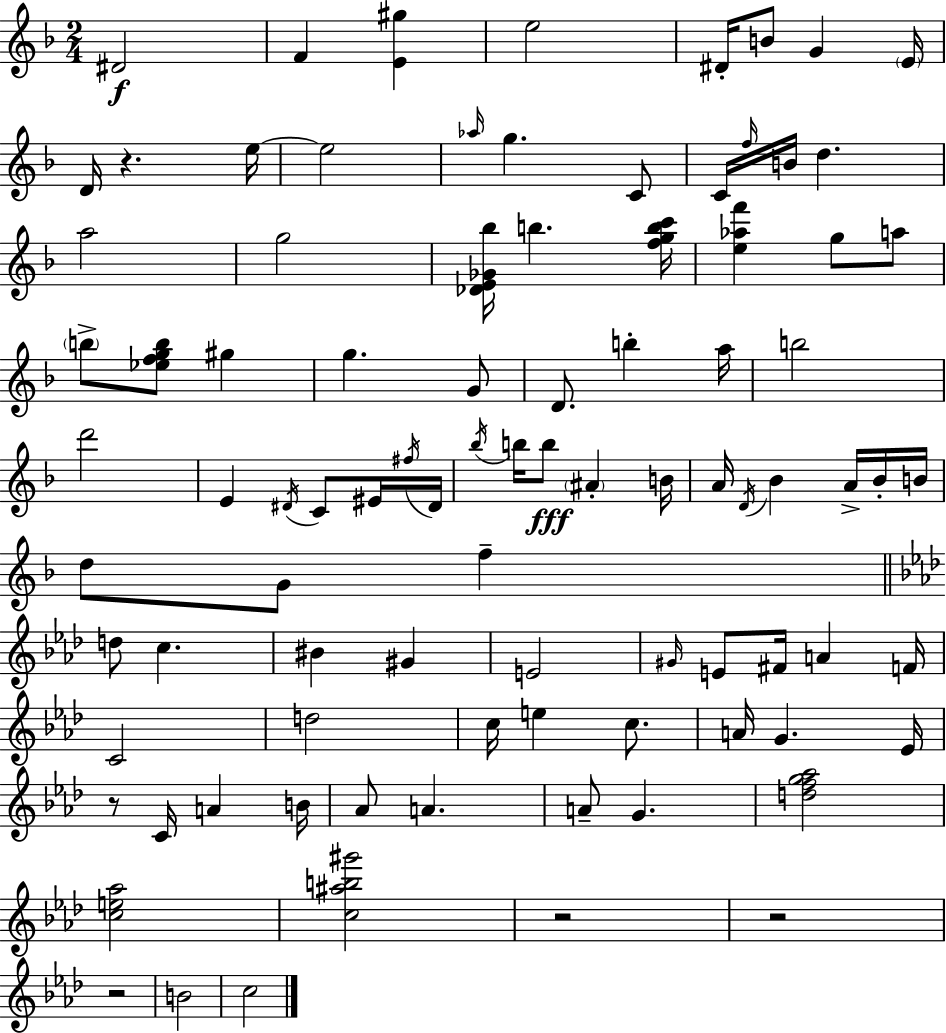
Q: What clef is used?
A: treble